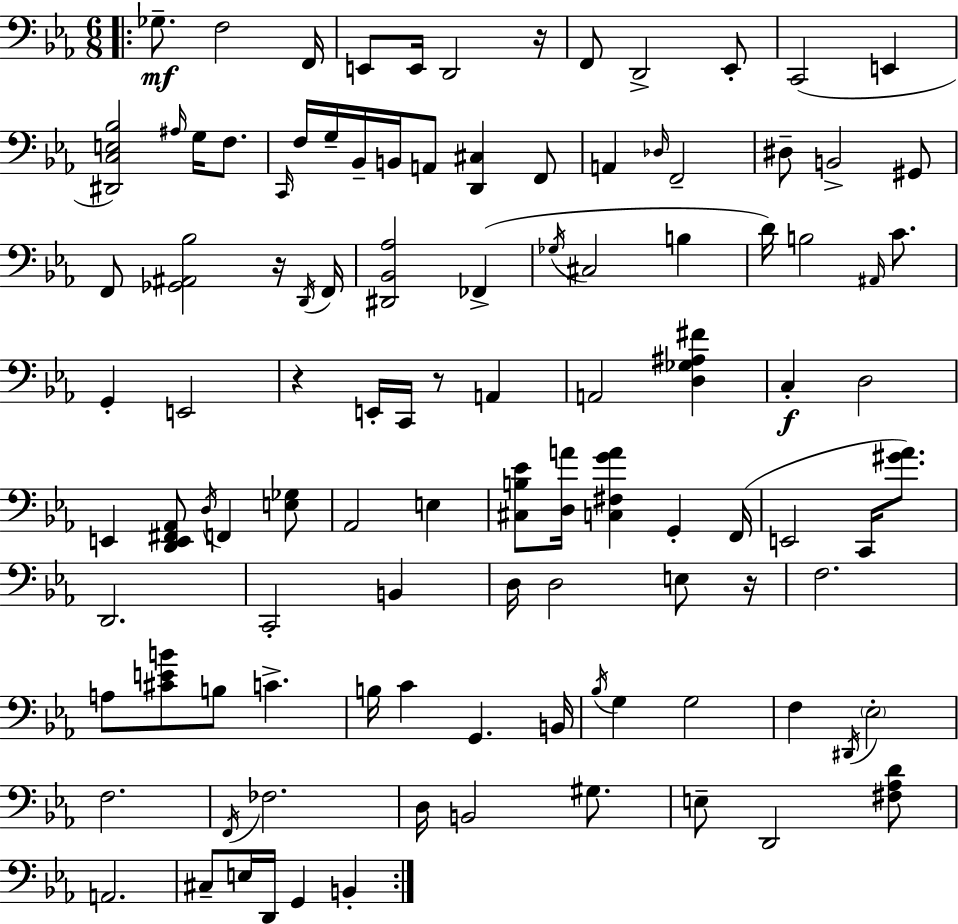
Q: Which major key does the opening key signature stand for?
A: Eb major